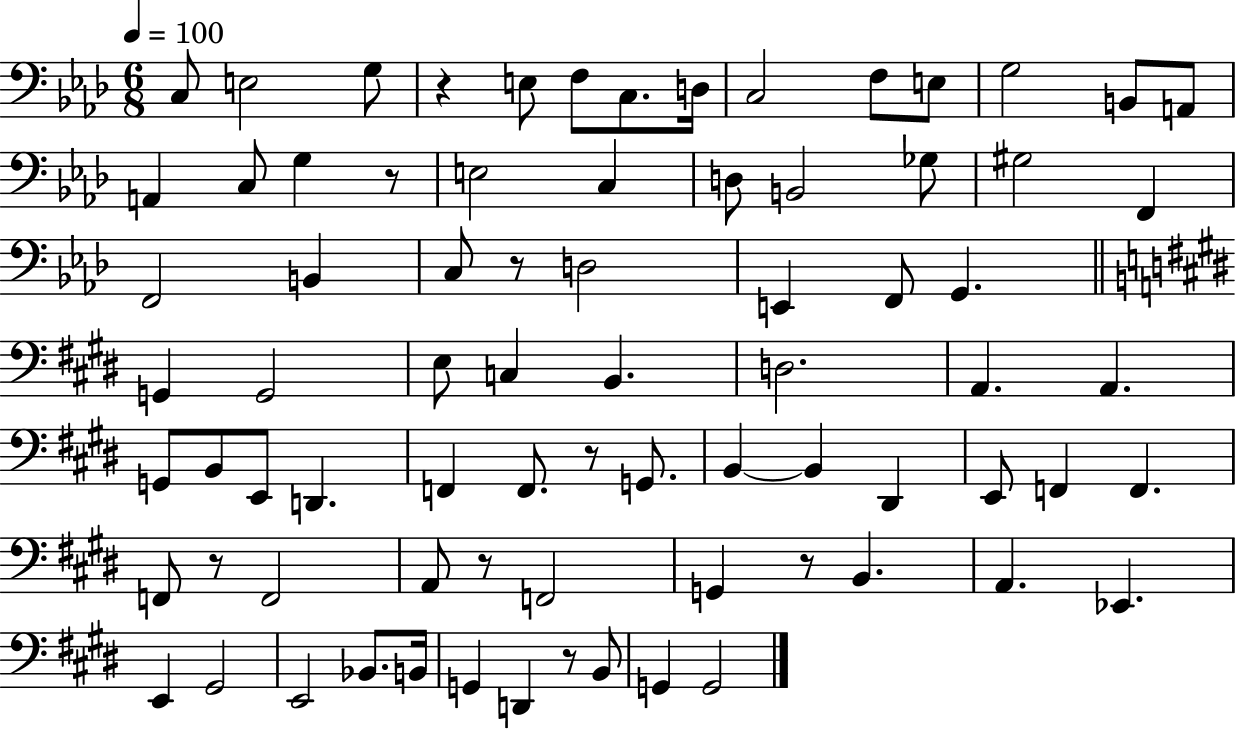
X:1
T:
M:6/8
L:1/8
Q:1/4=100
K:Ab clef=bass
C, =E,4 G, | z2 =E, F, C,3/2 =D,/2 | C,4 F, =E, | G,4 =B,, =A,, |
=A,,2 C, G,2 z | =E,4 C,2 | =D, =B,,4 _G, | ^G,4 F,,2 |
F,,4 =B,,2 | C, z =D,4 | =E,,2 F,, G,,3 ||
K:E clef=bass
=G,,2 =G,,4 | E, =C,2 B,,3 | =D,6 | A,,3 A,,3 |
=G,, B,, E,, =D,,3 | =F,,2 =F,,3/2 z =G,,3/2 | B,,2- B,,2 D,,2 | E,, =F,,2 =F,,3 |
=F,, z =F,,4 | A,, z =F,,4 | =G,,2 z B,,3 | A,,3 _E,,3 |
E,,2 G,,4 | E,,4 _B,,3/2 =B,,/2 | =G,,2 =D,,2 z B,, | =G,,2 =G,,4 |]